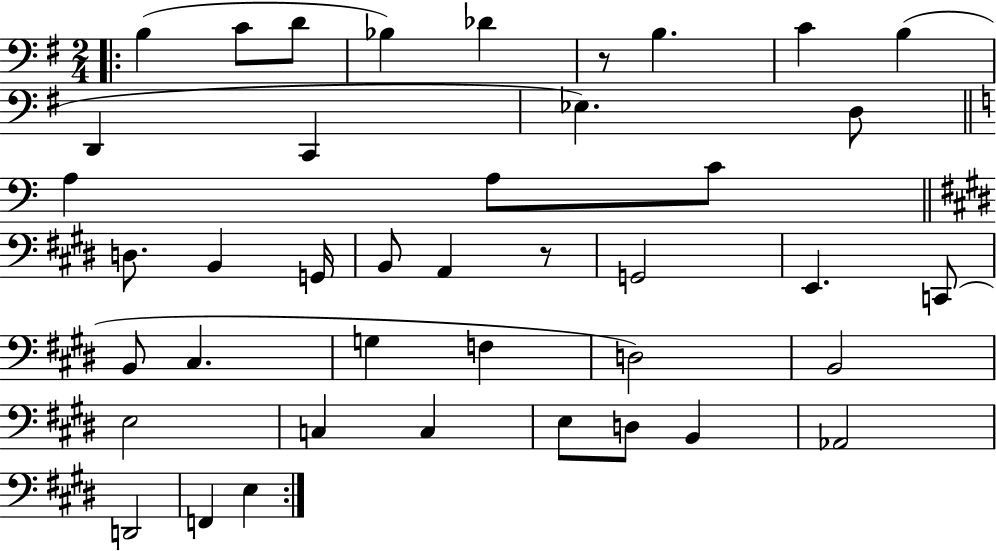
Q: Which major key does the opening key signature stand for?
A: G major